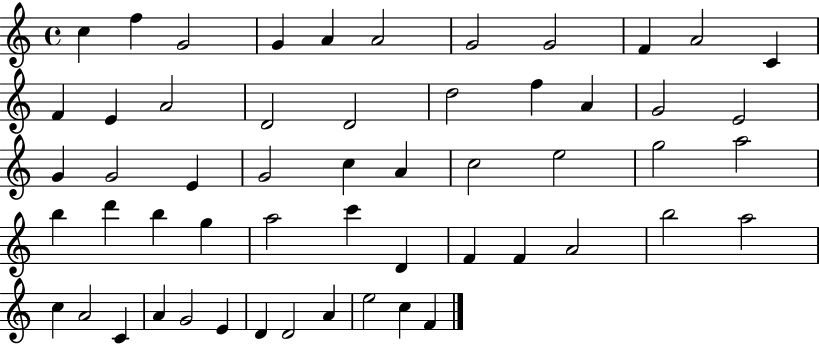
X:1
T:
M:C
L:1/8
K:C
c2 f2 G4 | G2 A2 A4 | G4 G4 | F2 A4 C2 |
F2 E2 A4 | D4 D4 | d4 f2 A2 | G4 E4 |
G2 G4 E2 | G4 c2 A2 | c4 e4 | g4 a4 |
b2 d'2 b2 g2 | a4 c'2 D2 | F2 F2 A4 | b4 a4 |
c2 A4 C2 | A2 G4 E2 | D2 D4 A2 | e4 c2 F2 |]